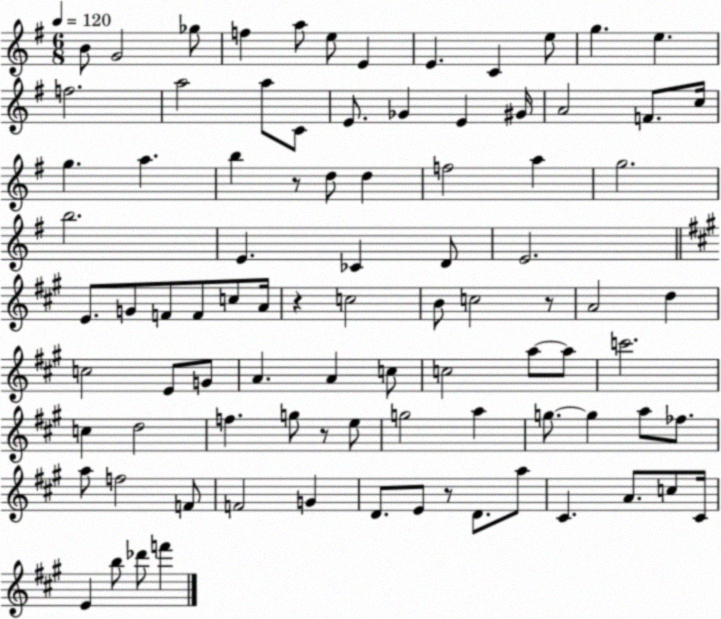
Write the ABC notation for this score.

X:1
T:
M:6/8
L:1/8
Q:1/4=120
K:G
B G4 _g | =f2 a e E2 | E3 C2 e | g3 e3 |
=f6 | a4 a C | E3/2 _G2 E2 ^G/2 | A4 =F3/2 c/2 |
g3 a3 | b2 z d d2 | =f4 a2 | g6 |
b6 | E3 _C2 D | E6 ||
K:A
E3/2 =G =F =F =c A/2 | z2 =c4 | B =c4 z | A4 d2 |
=c4 E =G | A3 A2 =c | =c4 a- a | =c'6 |
=c2 d4 | =f3 =g z e | =g4 a2 | =g3/2- =g2 a _f3/2 |
a =f4 =F | =F4 =G2 | D3/2 E z D3/2 a | C3 A3/2 =c ^C/2 |
E2 b _d' =f'2 |]